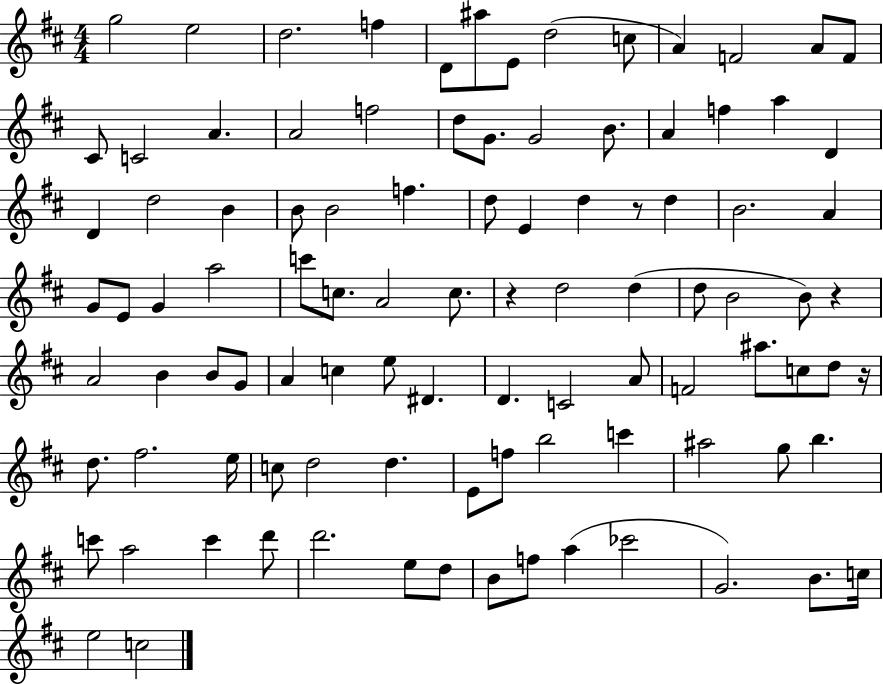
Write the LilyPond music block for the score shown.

{
  \clef treble
  \numericTimeSignature
  \time 4/4
  \key d \major
  g''2 e''2 | d''2. f''4 | d'8 ais''8 e'8 d''2( c''8 | a'4) f'2 a'8 f'8 | \break cis'8 c'2 a'4. | a'2 f''2 | d''8 g'8. g'2 b'8. | a'4 f''4 a''4 d'4 | \break d'4 d''2 b'4 | b'8 b'2 f''4. | d''8 e'4 d''4 r8 d''4 | b'2. a'4 | \break g'8 e'8 g'4 a''2 | c'''8 c''8. a'2 c''8. | r4 d''2 d''4( | d''8 b'2 b'8) r4 | \break a'2 b'4 b'8 g'8 | a'4 c''4 e''8 dis'4. | d'4. c'2 a'8 | f'2 ais''8. c''8 d''8 r16 | \break d''8. fis''2. e''16 | c''8 d''2 d''4. | e'8 f''8 b''2 c'''4 | ais''2 g''8 b''4. | \break c'''8 a''2 c'''4 d'''8 | d'''2. e''8 d''8 | b'8 f''8 a''4( ces'''2 | g'2.) b'8. c''16 | \break e''2 c''2 | \bar "|."
}